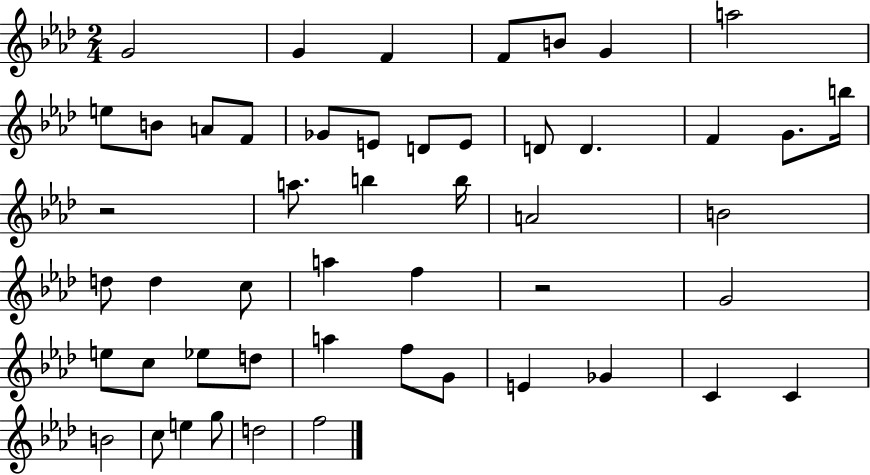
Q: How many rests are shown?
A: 2